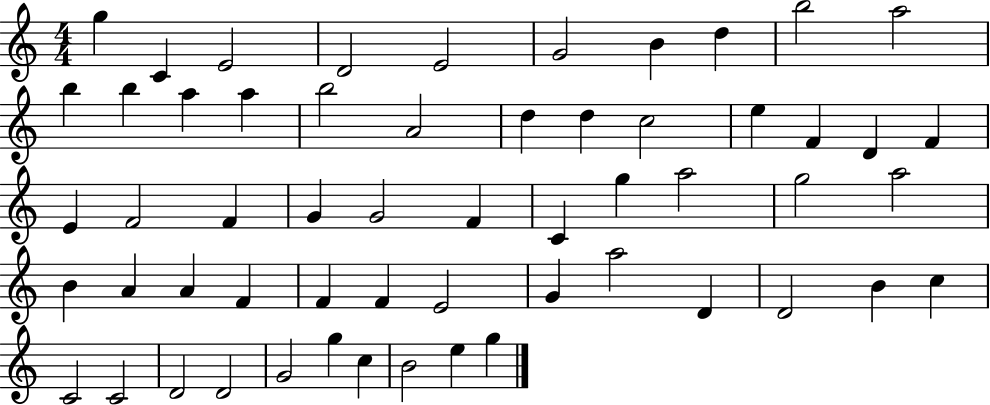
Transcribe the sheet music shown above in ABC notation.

X:1
T:
M:4/4
L:1/8
K:C
g2 C2 E4 | D4 E4 | G4 B2 d2 | b4 a4 |
b2 b2 a2 a2 | b4 A4 | d2 d2 c4 | e2 F2 D2 F2 |
E2 F4 F2 | G2 G4 F2 | C2 g2 a4 | g4 a4 |
B2 A2 A2 F2 | F2 F2 E4 | G2 a4 D2 | D4 B2 c2 |
C4 C4 | D4 D4 | G4 g2 c2 | B4 e2 g2 |]